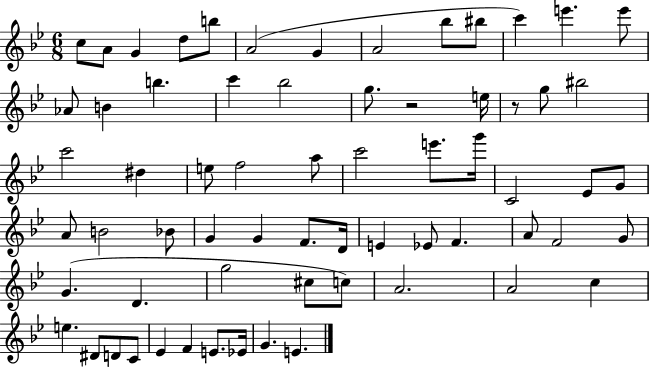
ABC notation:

X:1
T:
M:6/8
L:1/8
K:Bb
c A G2 d =b | (A4 G2 | A4 b ^b | c'2) =e'3 =e' |
_A =B2 =b3 | c'2 b4 | g3/2 z4 =e/2 | z g ^b4 |
c'4 ^d2 | =e f4 a | c'4 =e'3/2 g'/2 | C4 E G |
A =B4 _B | G2 G2 F3/2 D/2 | =E2 _E F3 | A F4 G |
(G3 D3 | g4 ^c =c) | A6 | A4 c2 |
=e3 ^D =D C | E2 F2 =E3/2 _E/2 | G3 =E3 |]